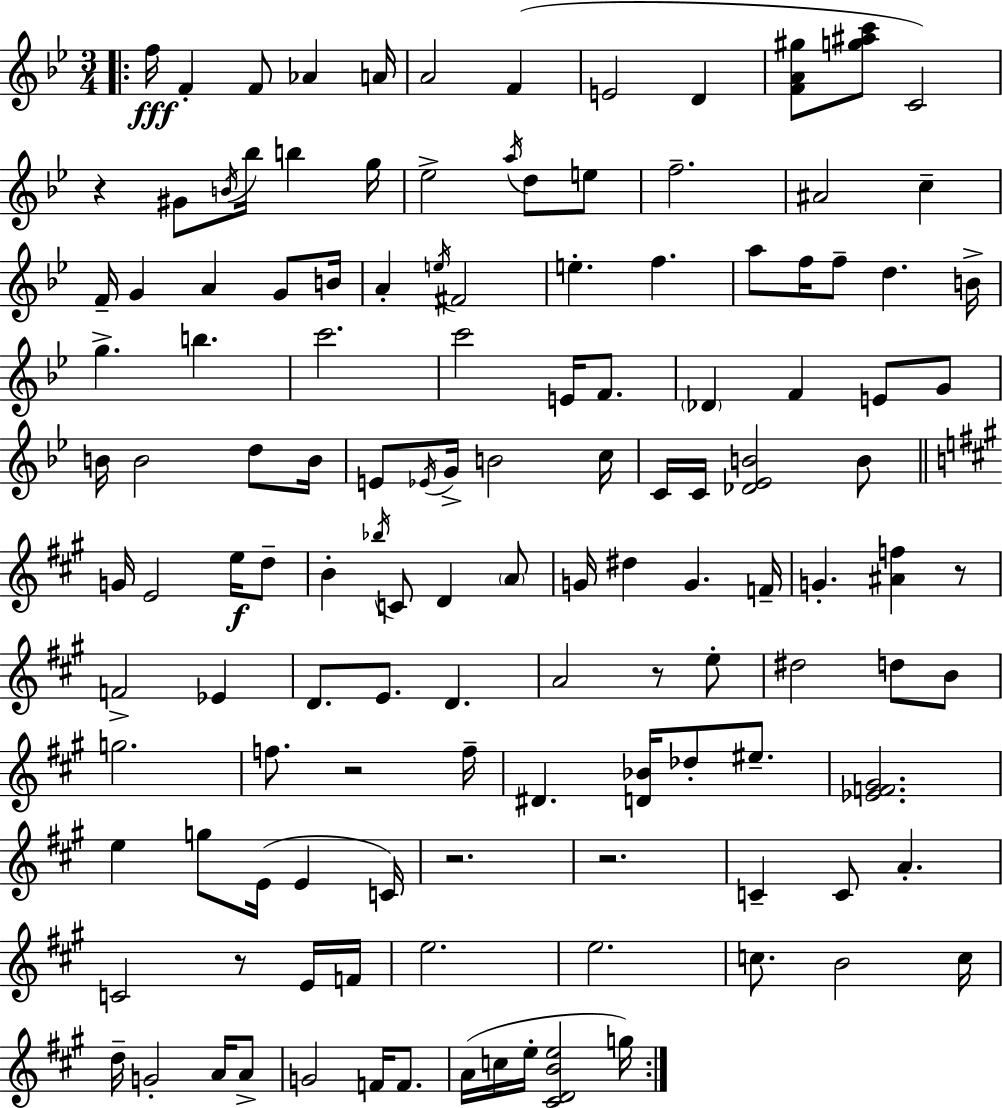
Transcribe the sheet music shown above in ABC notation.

X:1
T:
M:3/4
L:1/8
K:Gm
|: !fff!f/2 .F2 F _A2 =A/2 | A4 (F2 | =E4 D2 | [FA^g] [=g^ac'] C4) |
z2 ^G {/=B/2} _b/2 =b2 =g/2 | !accent!e4 {/a/2} d =e | !tenuto!f6 | ^A4 !tenuto!c2 |
!tenuto!F/2 G2 A2 G =B/2 | .A2 {/=e/2} ^F4 | .=e3 f3 | a f/2 !tenuto!f d3 !accent!=B/2 |
!accent!g3 =b3 | c'6 | c'4 =E/2 F3/2 | _D2 F2 =E G |
=B/2 =B4 d =B/2 | =E {/_E/2} !accent!G/2 =B4 c/2 | C/2 C/2 [_DE=B]4 =B ||
K:A
=G/2 E4 !f!e/2 !tenuto!d | .B2 {/_b/2} =C D2 A | =G/2 ^d2 =G3 !tenuto!=F/2 | .=G3 [^A=f]2 z |
!accent!=F4 _E2 | D3/2 E3/2 D3 | A4 z .e | ^d4 =d B |
=g6 | =f3/2 z4 !tenuto!=f/2 | ^D3 [=D_B]/2 ._d !tenuto!^e3/2 | [_E=FG]6 |
e2 =g (E/2 E2 =C/2) | z6 | z6 | !tenuto!=C2 =C .A3 |
=C4 z E/2 =F/2 | e6 | e6 | =c3/2 B4 =c/2 |
!tenuto!d/2 .=G4 A/2 !accent!A | =G4 =F/2 =F3/2 | (A/2 =c/2 .e/2 [^CDBe]4 =g/2) :|